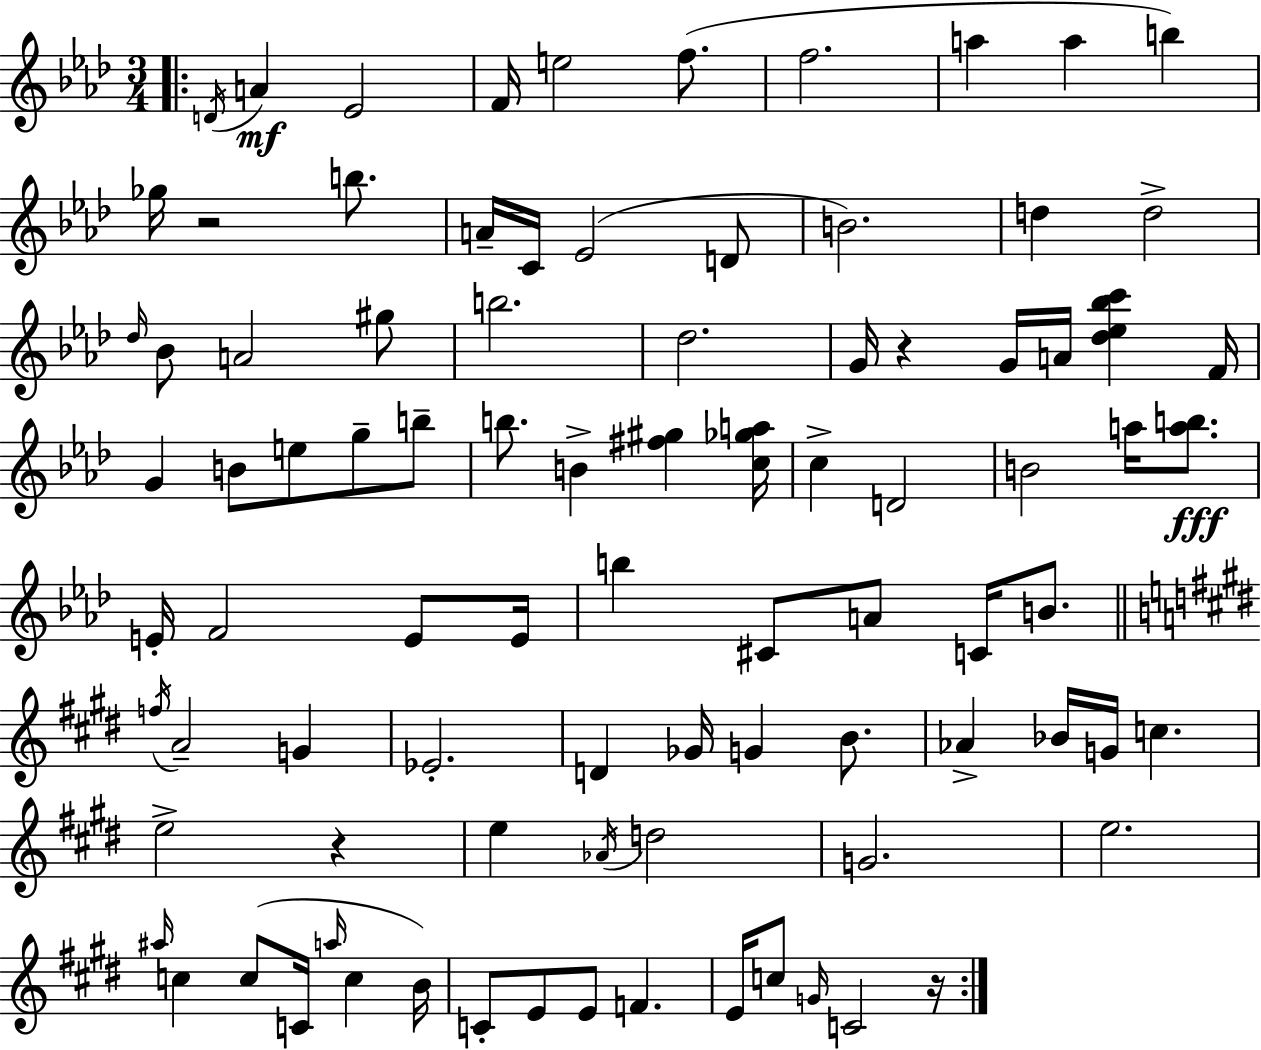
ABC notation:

X:1
T:
M:3/4
L:1/8
K:Fm
|: {/=D/2} !mf!=A2 E4 | F/2 =e4 (f3/2 | f6 | =a2 =a2 =b2) |
_g/2 z4 =b3/2 | !tenuto!=A/2 C/2 (E4 =D | =B6) | =d2 !accent!=d4 |
{d/2} B =A4 ^g | =b6 | d6 | G/2 z2 G/2 =A/2 [debc']2 F/2 |
G2 =B =e !tenuto!g !tenuto!=b | =b3/2 !accent!=B2 [^f^g]2 [c_g=a]/2 | !accent!c2 =D4 | =B4 =a/2 !fff![=a=b]3/2 |
.=E/2 F4 =E =E/2 | =b2 ^C =A =C/2 =B3/2 ||
K:E
{/=f/2} !tenuto!A4 =G2 | ._E6 | =D2 _G/2 =G2 B3/2 | !accent!_A2 _B/2 =G/2 =c3 |
!accent!e4 z2 | e2 {/_A/2} =d4 | =G6 | e6 |
{^a/2} =c2 (=c =C/2 {=a/2} =c2 B/2) | .=C E E =F3 | E/2 =c {=G/2} =C4 z/2 :|